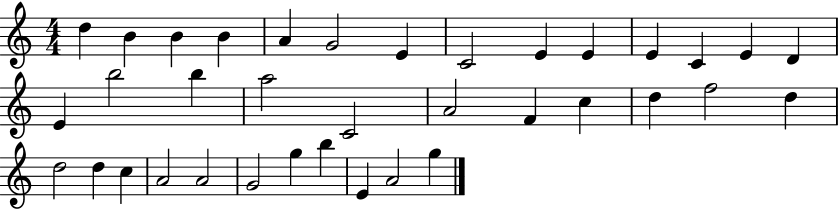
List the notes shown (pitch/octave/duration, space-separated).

D5/q B4/q B4/q B4/q A4/q G4/h E4/q C4/h E4/q E4/q E4/q C4/q E4/q D4/q E4/q B5/h B5/q A5/h C4/h A4/h F4/q C5/q D5/q F5/h D5/q D5/h D5/q C5/q A4/h A4/h G4/h G5/q B5/q E4/q A4/h G5/q